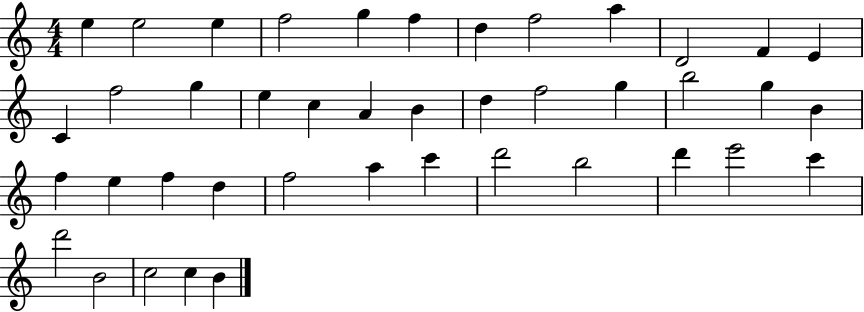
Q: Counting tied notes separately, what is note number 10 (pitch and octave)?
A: D4